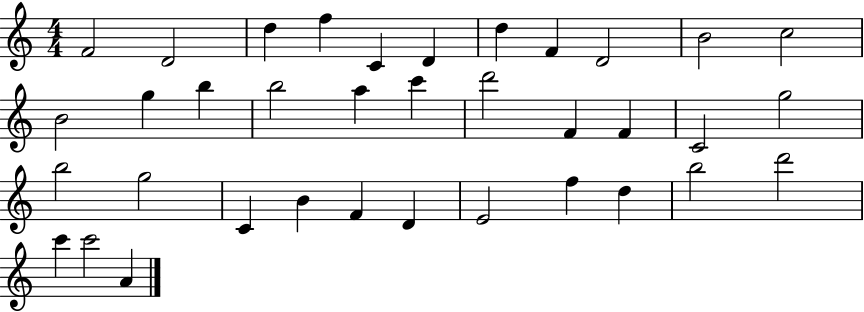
F4/h D4/h D5/q F5/q C4/q D4/q D5/q F4/q D4/h B4/h C5/h B4/h G5/q B5/q B5/h A5/q C6/q D6/h F4/q F4/q C4/h G5/h B5/h G5/h C4/q B4/q F4/q D4/q E4/h F5/q D5/q B5/h D6/h C6/q C6/h A4/q